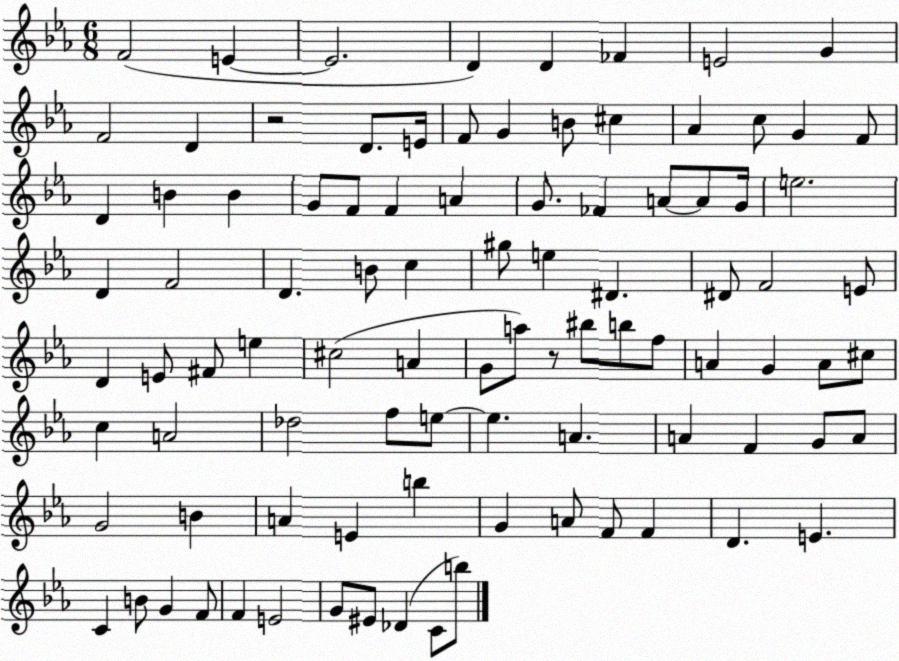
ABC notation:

X:1
T:
M:6/8
L:1/8
K:Eb
(F4 =E2- | =E6 | D2) D2 _F2 | =E4 G2 |
F4 D2 | z4 D3/2 =E/2 | F G2 =B ^c2 | A2 c G2 F |
D2 =B2 =B2 | G F F2 =A2 | G3/2 _F2 =A- =A G/2 | =e6 |
D2 F4 | D3 =B c2 | ^g =e2 ^D3 | ^D F4 =E |
D2 =E ^F =e2 | (^c4 =A2 | G =a) z ^b =b f | =A2 G2 =A ^c |
c2 =A4 | _d4 f =e- | =e3 =A3 | =A2 F2 G =A |
G4 =B2 | =A2 =E2 =b2 | G2 =A F F2 | D3 =E3 |
C2 =B G2 F | F2 =E4 | G ^E (_D2 C =b) |]